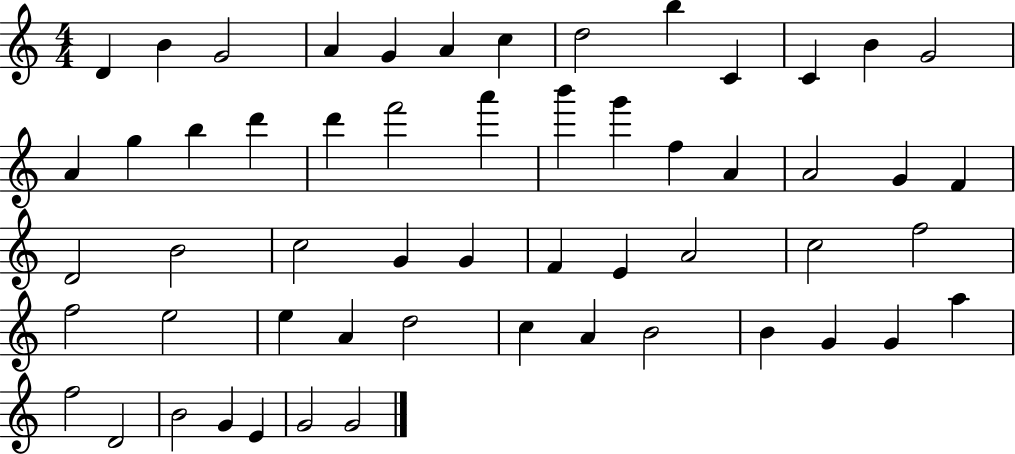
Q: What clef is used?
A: treble